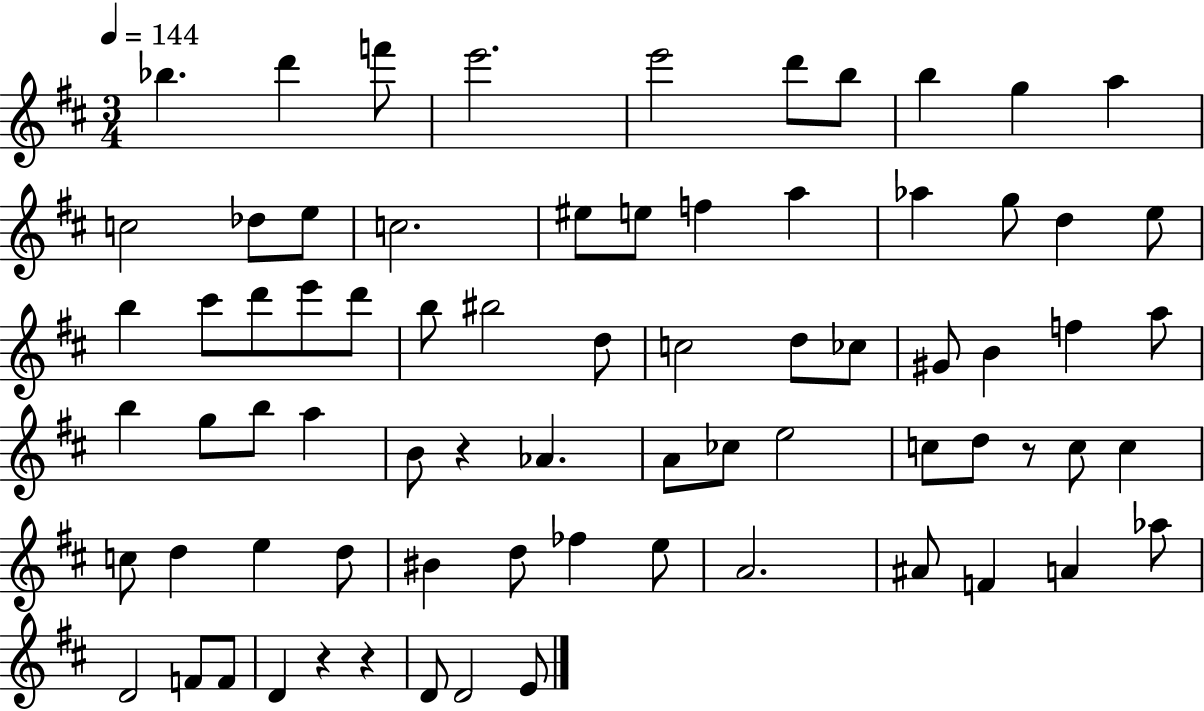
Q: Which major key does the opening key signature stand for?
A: D major